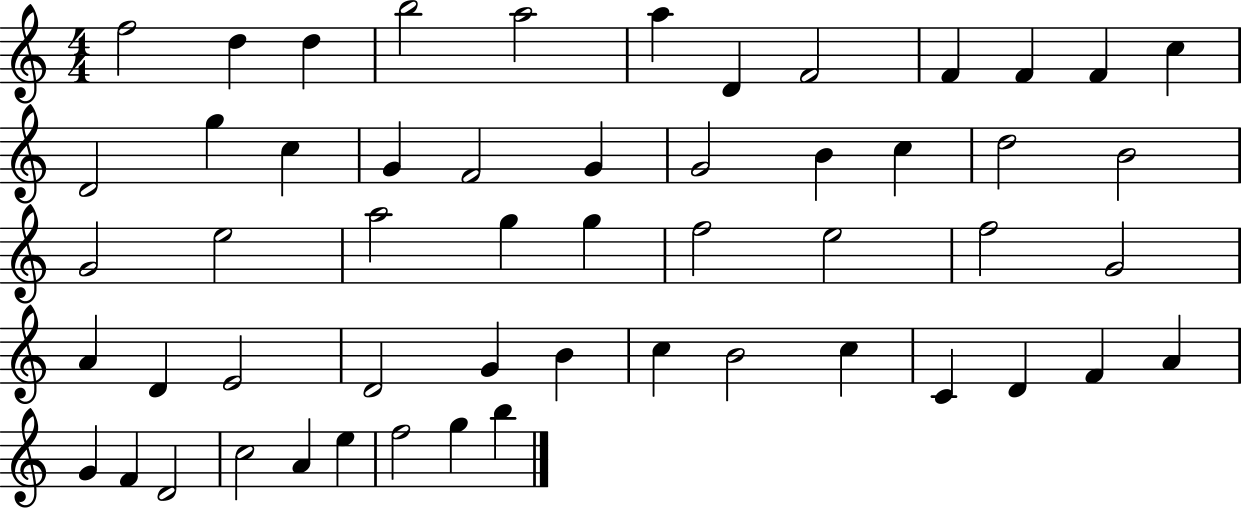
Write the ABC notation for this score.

X:1
T:
M:4/4
L:1/8
K:C
f4 d2 d2 | b4 a4 | a2 D2 F4 | F2 F2 F2 c2 |
D4 g2 c2 | G2 F4 G2 | G4 B2 c2 | d4 B4 |
G4 e4 | a4 g2 g2 | f4 e4 | f4 G4 |
A2 D2 E4 | D4 G2 B2 | c2 B4 c2 | C2 D2 F2 A2 |
G2 F2 D4 | c4 A2 e2 | f4 g2 b2 |]